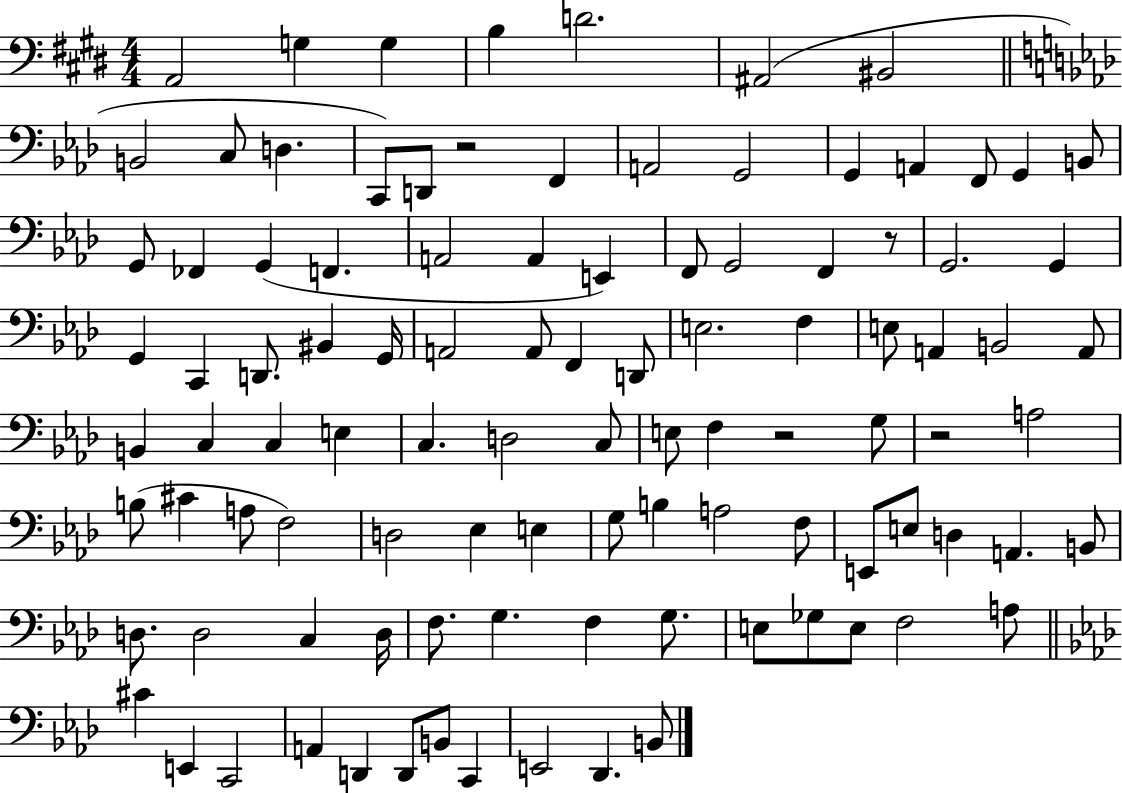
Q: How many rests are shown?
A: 4